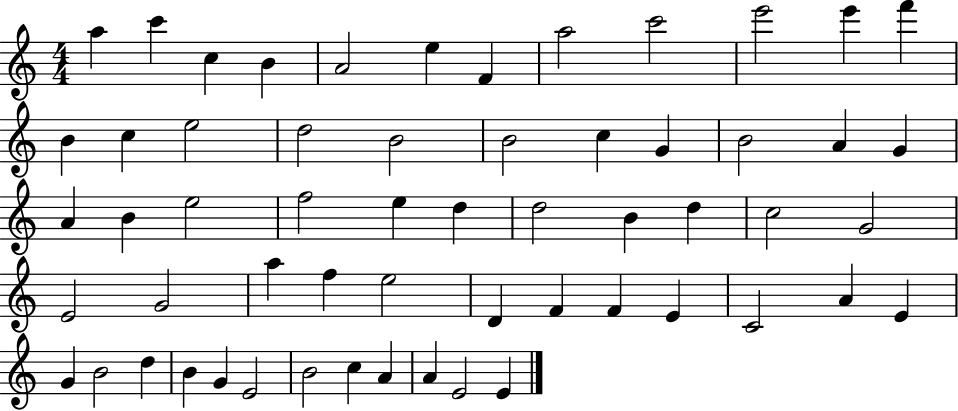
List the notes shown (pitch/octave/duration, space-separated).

A5/q C6/q C5/q B4/q A4/h E5/q F4/q A5/h C6/h E6/h E6/q F6/q B4/q C5/q E5/h D5/h B4/h B4/h C5/q G4/q B4/h A4/q G4/q A4/q B4/q E5/h F5/h E5/q D5/q D5/h B4/q D5/q C5/h G4/h E4/h G4/h A5/q F5/q E5/h D4/q F4/q F4/q E4/q C4/h A4/q E4/q G4/q B4/h D5/q B4/q G4/q E4/h B4/h C5/q A4/q A4/q E4/h E4/q